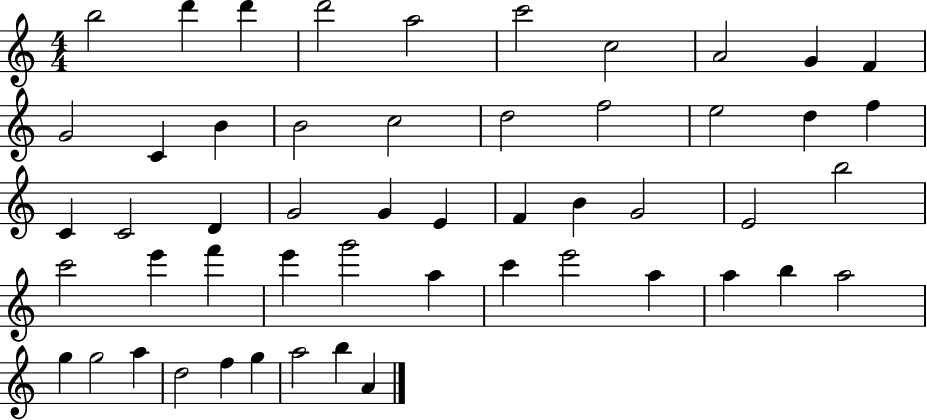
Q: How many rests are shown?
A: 0